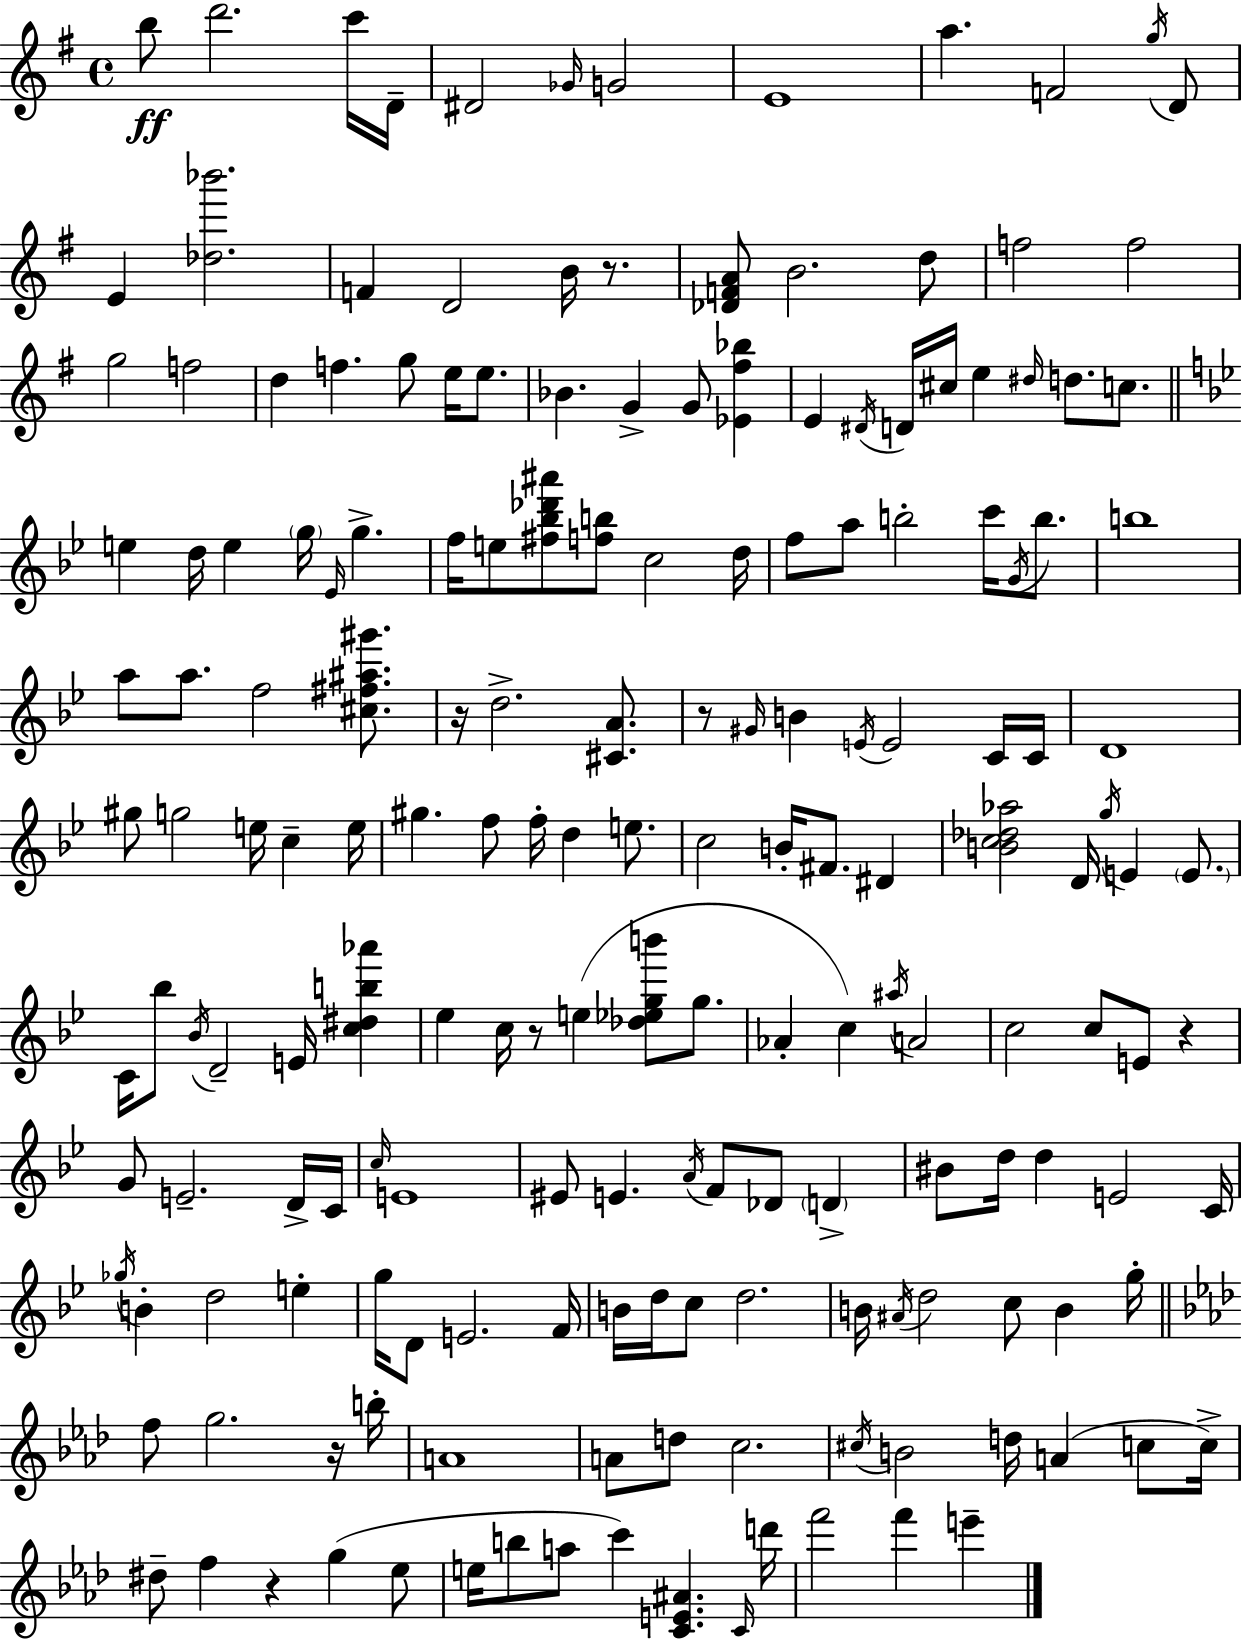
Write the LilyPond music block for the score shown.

{
  \clef treble
  \time 4/4
  \defaultTimeSignature
  \key g \major
  b''8\ff d'''2. c'''16 d'16-- | dis'2 \grace { ges'16 } g'2 | e'1 | a''4. f'2 \acciaccatura { g''16 } d'8 | \break e'4 <des'' bes'''>2. | f'4 d'2 b'16 r8. | <des' f' a'>8 b'2. d''8 | f''2 f''2 | \break g''2 f''2 | d''4 f''4. g''8 e''16 e''8. | bes'4. g'4-> g'8 <ees' fis'' bes''>4 | e'4 \acciaccatura { dis'16 } d'16 cis''16 e''4 \grace { dis''16 } d''8. c''8. | \break \bar "||" \break \key bes \major e''4 d''16 e''4 \parenthesize g''16 \grace { ees'16 } g''4.-> | f''16 e''8 <fis'' bes'' des''' ais'''>8 <f'' b''>8 c''2 d''16 | f''8 a''8 b''2-. c'''16 \acciaccatura { g'16 } b''8. | b''1 | \break a''8 a''8. f''2 <cis'' fis'' ais'' gis'''>8. | r16 d''2.-> <cis' a'>8. | r8 \grace { gis'16 } b'4 \acciaccatura { e'16 } e'2 c'16 c'16 | d'1 | \break gis''8 g''2 e''16 c''4-- e''16 | gis''4. f''8 f''16-. d''4 e''8. | c''2 b'16-. fis'8. dis'4 | <b' c'' des'' aes''>2 d'16 \acciaccatura { g''16 } e'4 \parenthesize e'8. | \break c'16 bes''8 \acciaccatura { bes'16 } d'2-- e'16 <c'' dis'' b'' aes'''>4 | ees''4 c''16 r8 e''4( <des'' ees'' g'' b'''>8 g''8. | aes'4-. c''4) \acciaccatura { ais''16 } a'2 | c''2 c''8 e'8 r4 | \break g'8 e'2.-- d'16-> c'16 | \grace { c''16 } e'1 | eis'8 e'4. \acciaccatura { a'16 } f'8 des'8 \parenthesize d'4-> | bis'8 d''16 d''4 e'2 c'16 | \break \acciaccatura { ges''16 } b'4-. d''2 e''4-. | g''16 d'8 e'2. f'16 | b'16 d''16 c''8 d''2. | b'16 \acciaccatura { ais'16 } d''2 c''8 b'4 g''16-. | \break \bar "||" \break \key f \minor f''8 g''2. r16 b''16-. | a'1 | a'8 d''8 c''2. | \acciaccatura { cis''16 } b'2 d''16 a'4( c''8 c''16->) | \break dis''8-- f''4 r4 g''4( ees''8 | e''16 b''8 a''8 c'''4) <c' e' ais'>4. \grace { c'16 } d'''16 | f'''2 f'''4 e'''4-- | \bar "|."
}